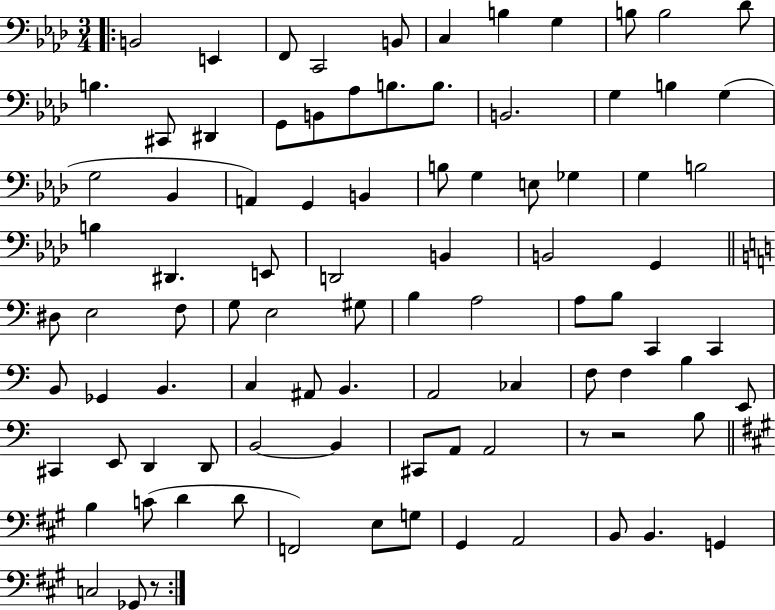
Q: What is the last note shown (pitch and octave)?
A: Gb2